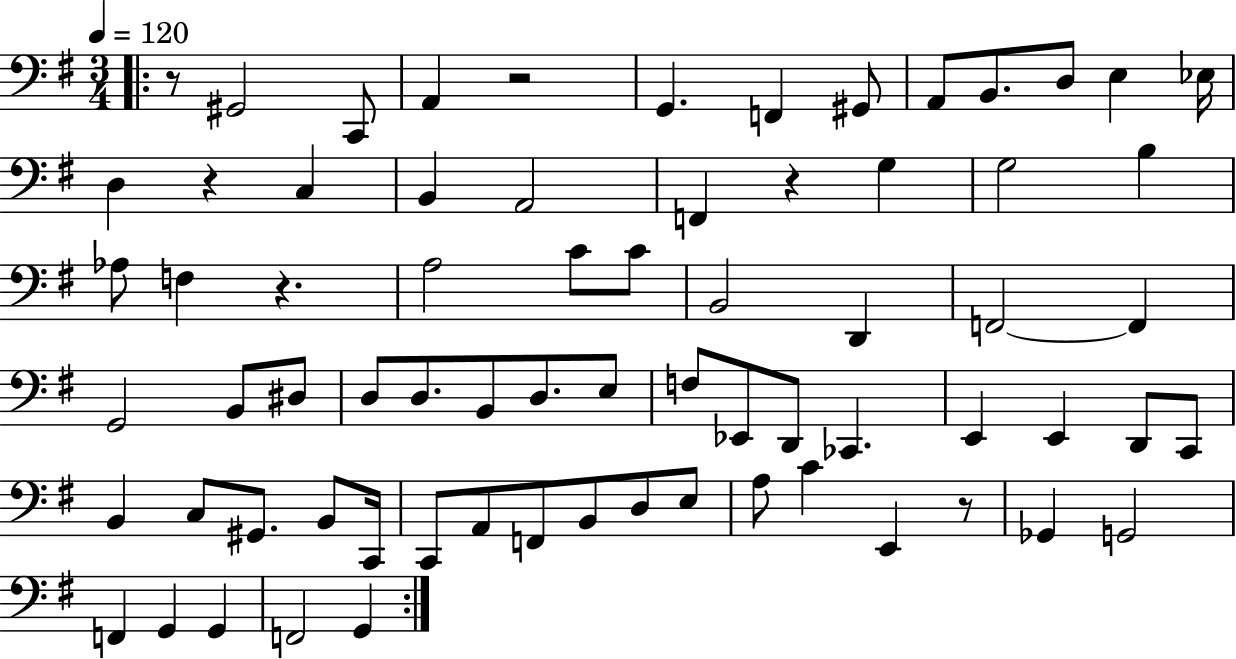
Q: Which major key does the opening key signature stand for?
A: G major